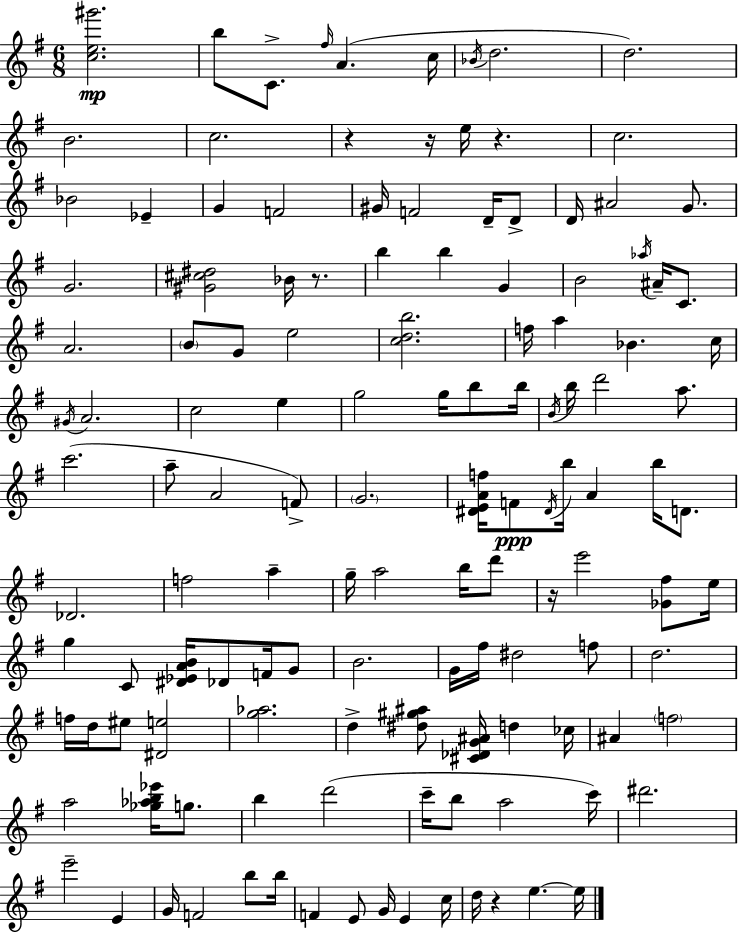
[C5,E5,G#6]/h. B5/e C4/e. {F#5/s} A4/q. C5/s {Bb4/s} D5/h. D5/h. B4/h. C5/h. R/q R/s E5/s R/q. C5/h. Bb4/h Eb4/q G4/q F4/h G#4/s F4/h D4/s D4/e D4/s A#4/h G4/e. G4/h. [G#4,C#5,D#5]/h Bb4/s R/e. B5/q B5/q G4/q B4/h {Ab5/s} A#4/s C4/e. A4/h. B4/e G4/e E5/h [C5,D5,B5]/h. F5/s A5/q Bb4/q. C5/s {G#4/s} A4/h. C5/h E5/q G5/h G5/s B5/e B5/s {B4/s} B5/s D6/h A5/e. C6/h. A5/e A4/h F4/e G4/h. [D#4,E4,A4,F5]/s F4/e {D#4/s} B5/s A4/q B5/s D4/e. Db4/h. F5/h A5/q G5/s A5/h B5/s D6/e R/s E6/h [Gb4,F#5]/e E5/s G5/q C4/e [D#4,Eb4,A4,B4]/s Db4/e F4/s G4/e B4/h. G4/s F#5/s D#5/h F5/e D5/h. F5/s D5/s E#5/e [D#4,E5]/h [G5,Ab5]/h. D5/q [D#5,G#5,A#5]/e [C#4,Db4,G4,A#4]/s D5/q Cb5/s A#4/q F5/h A5/h [Gb5,Ab5,B5,Eb6]/s G5/e. B5/q D6/h C6/s B5/e A5/h C6/s D#6/h. E6/h E4/q G4/s F4/h B5/e B5/s F4/q E4/e G4/s E4/q C5/s D5/s R/q E5/q. E5/s